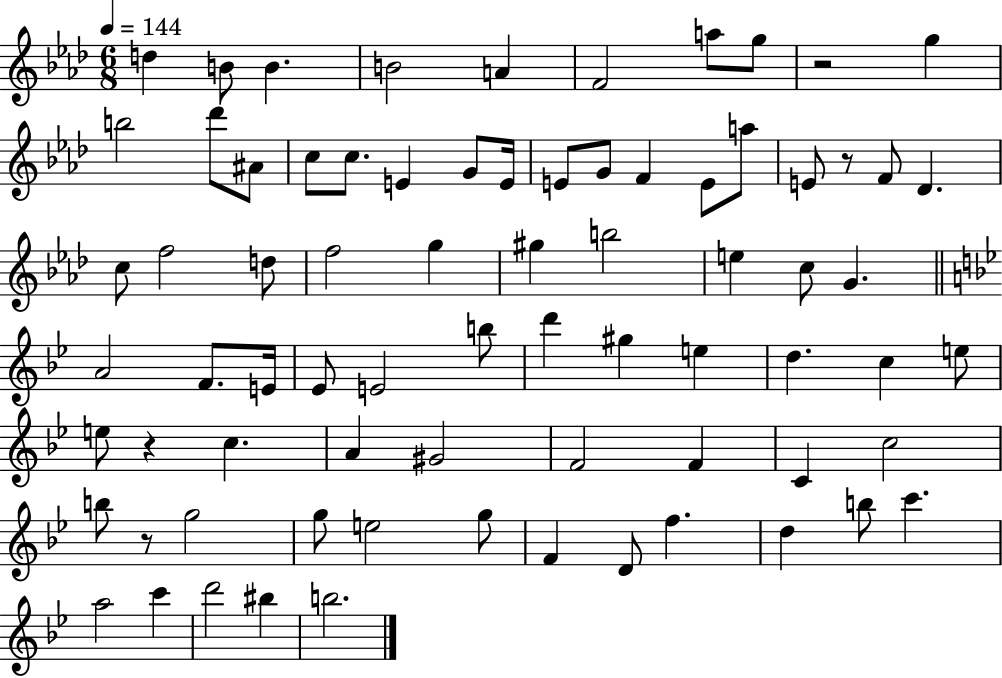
{
  \clef treble
  \numericTimeSignature
  \time 6/8
  \key aes \major
  \tempo 4 = 144
  d''4 b'8 b'4. | b'2 a'4 | f'2 a''8 g''8 | r2 g''4 | \break b''2 des'''8 ais'8 | c''8 c''8. e'4 g'8 e'16 | e'8 g'8 f'4 e'8 a''8 | e'8 r8 f'8 des'4. | \break c''8 f''2 d''8 | f''2 g''4 | gis''4 b''2 | e''4 c''8 g'4. | \break \bar "||" \break \key bes \major a'2 f'8. e'16 | ees'8 e'2 b''8 | d'''4 gis''4 e''4 | d''4. c''4 e''8 | \break e''8 r4 c''4. | a'4 gis'2 | f'2 f'4 | c'4 c''2 | \break b''8 r8 g''2 | g''8 e''2 g''8 | f'4 d'8 f''4. | d''4 b''8 c'''4. | \break a''2 c'''4 | d'''2 bis''4 | b''2. | \bar "|."
}